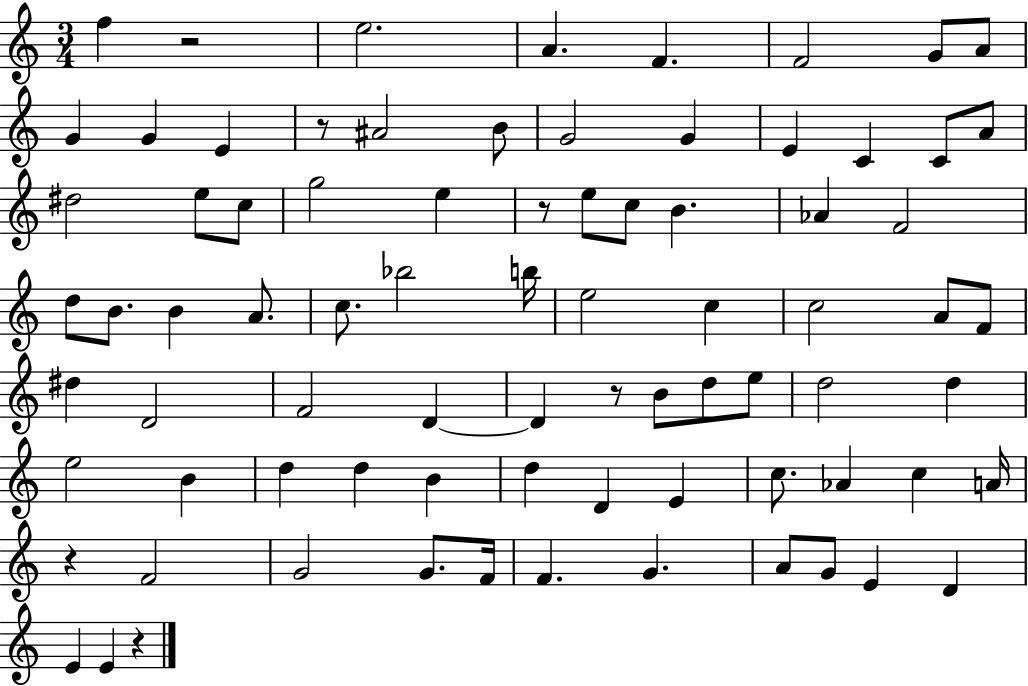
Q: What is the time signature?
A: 3/4